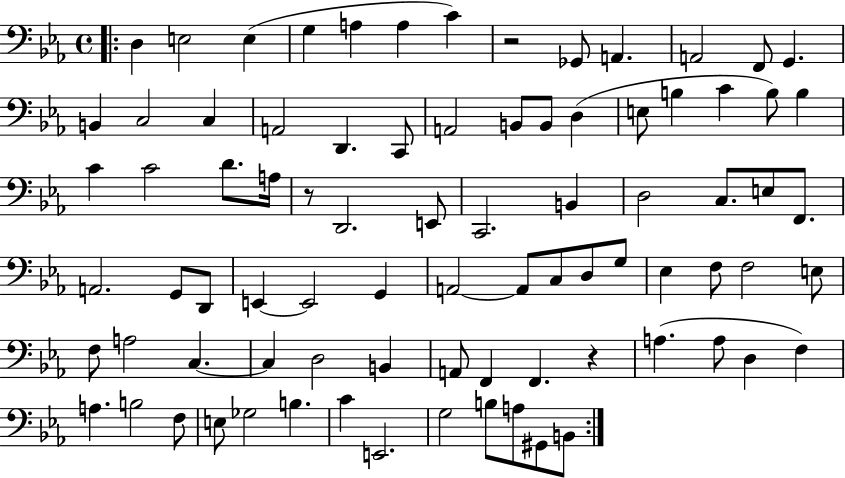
X:1
T:
M:C
L:1/8
K:Eb clef=bass
|: D,2 =E,4 (=E,2 | G,2 =A,2 =A,2 C2) | z4 _G,, =A,,3 | =A,,4 F,, G,,3 |
=B,,2 C,4 C,2 | =A,,4 D,,3 C,, | =A,,4 =B,, =B,, (D,2 | =E, =B,2 C2 =B,) =B,2 |
C2 C4 D3/2 =A,/2 | z D,,6 =E,, | C,,6 =B,,2 | D,4 C,3/2 =E, F,,3/2 |
=A,,6 G,, D,, | =E,,2- =E,,4 G,,2 | =A,,4- =A,, C, D, G, | E,2 F, F,4 =E, |
F, =A,4 C,3- | C,2 D,4 =B,,2 | =A,, F,,2 F,,3 z2 | (=A,3 =A, D,2 F,2) |
=A,3 =B,4 F, | =E, _G,4 =B,3 | C2 =E,,6 | G,4 =B, =A, ^G,, =B,, :|